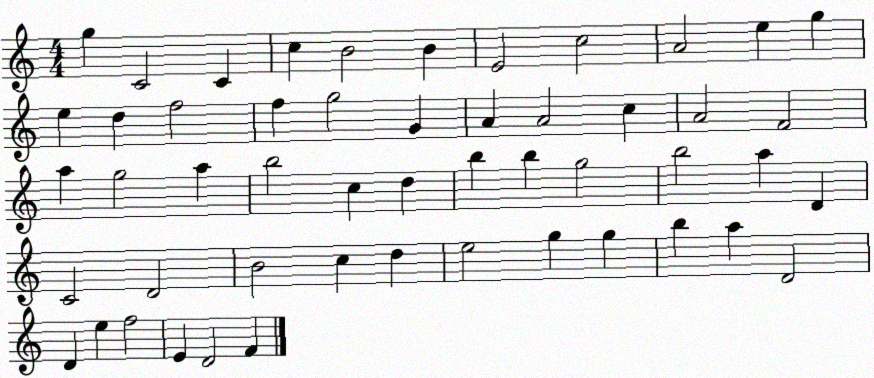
X:1
T:
M:4/4
L:1/8
K:C
g2 C4 C2 | c2 B4 B2 | E4 c4 | A4 e2 g2 |
e2 d2 f4 | f2 g4 G2 | A2 A4 c2 | A4 F4 |
a2 g4 a2 | b4 c2 d2 | b2 b2 g4 | b4 a2 D2 |
C4 D4 | B4 c2 d2 | e4 g2 g2 | b2 a2 D4 |
D2 e2 f4 | E2 D4 F2 |]